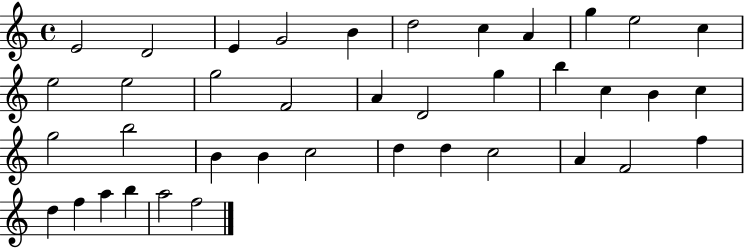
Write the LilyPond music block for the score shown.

{
  \clef treble
  \time 4/4
  \defaultTimeSignature
  \key c \major
  e'2 d'2 | e'4 g'2 b'4 | d''2 c''4 a'4 | g''4 e''2 c''4 | \break e''2 e''2 | g''2 f'2 | a'4 d'2 g''4 | b''4 c''4 b'4 c''4 | \break g''2 b''2 | b'4 b'4 c''2 | d''4 d''4 c''2 | a'4 f'2 f''4 | \break d''4 f''4 a''4 b''4 | a''2 f''2 | \bar "|."
}